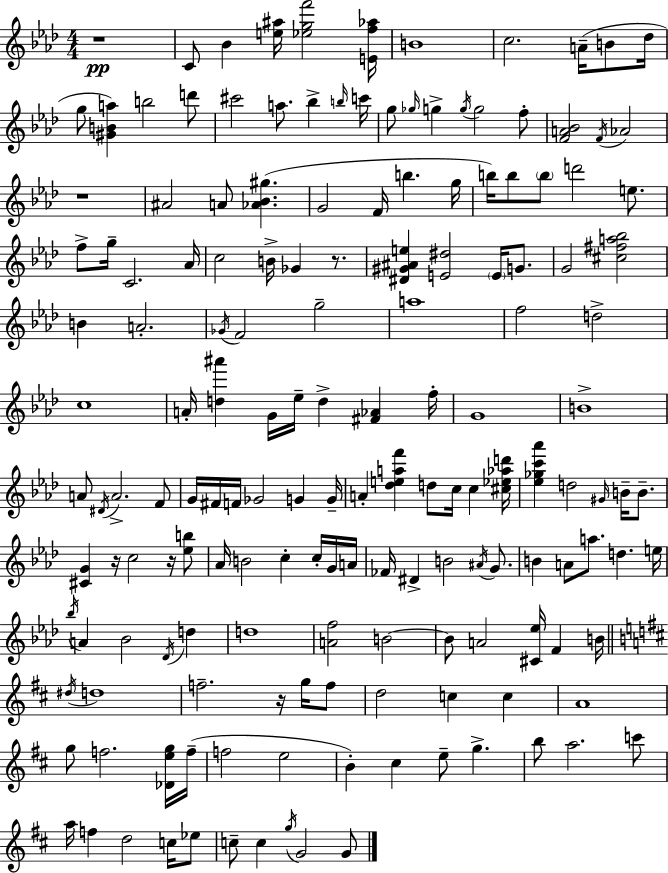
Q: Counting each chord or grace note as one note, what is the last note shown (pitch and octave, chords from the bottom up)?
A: G4